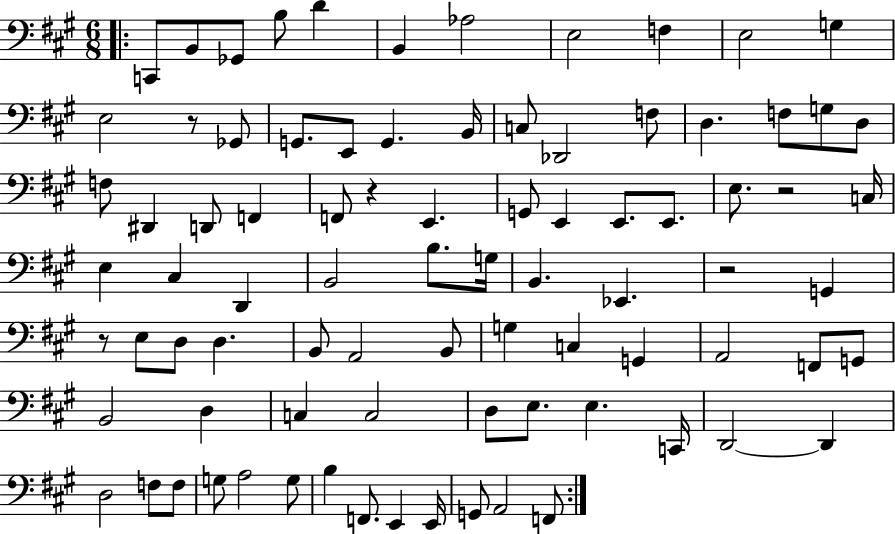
C2/e B2/e Gb2/e B3/e D4/q B2/q Ab3/h E3/h F3/q E3/h G3/q E3/h R/e Gb2/e G2/e. E2/e G2/q. B2/s C3/e Db2/h F3/e D3/q. F3/e G3/e D3/e F3/e D#2/q D2/e F2/q F2/e R/q E2/q. G2/e E2/q E2/e. E2/e. E3/e. R/h C3/s E3/q C#3/q D2/q B2/h B3/e. G3/s B2/q. Eb2/q. R/h G2/q R/e E3/e D3/e D3/q. B2/e A2/h B2/e G3/q C3/q G2/q A2/h F2/e G2/e B2/h D3/q C3/q C3/h D3/e E3/e. E3/q. C2/s D2/h D2/q D3/h F3/e F3/e G3/e A3/h G3/e B3/q F2/e. E2/q E2/s G2/e A2/h F2/e